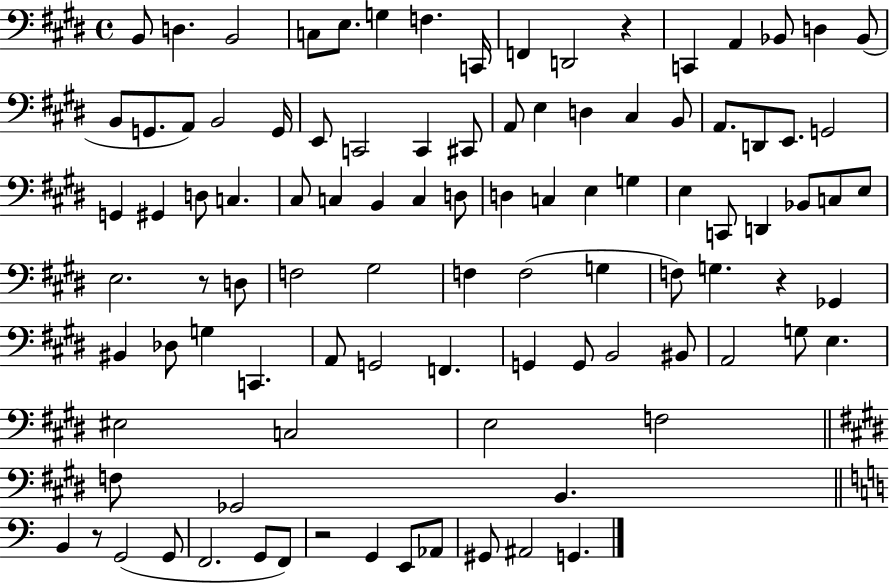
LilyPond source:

{
  \clef bass
  \time 4/4
  \defaultTimeSignature
  \key e \major
  b,8 d4. b,2 | c8 e8. g4 f4. c,16 | f,4 d,2 r4 | c,4 a,4 bes,8 d4 bes,8( | \break b,8 g,8. a,8) b,2 g,16 | e,8 c,2 c,4 cis,8 | a,8 e4 d4 cis4 b,8 | a,8. d,8 e,8. g,2 | \break g,4 gis,4 d8 c4. | cis8 c4 b,4 c4 d8 | d4 c4 e4 g4 | e4 c,8 d,4 bes,8 c8 e8 | \break e2. r8 d8 | f2 gis2 | f4 f2( g4 | f8) g4. r4 ges,4 | \break bis,4 des8 g4 c,4. | a,8 g,2 f,4. | g,4 g,8 b,2 bis,8 | a,2 g8 e4. | \break eis2 c2 | e2 f2 | \bar "||" \break \key e \major f8 ges,2 b,4. | \bar "||" \break \key a \minor b,4 r8 g,2( g,8 | f,2. g,8 f,8) | r2 g,4 e,8 aes,8 | gis,8 ais,2 g,4. | \break \bar "|."
}